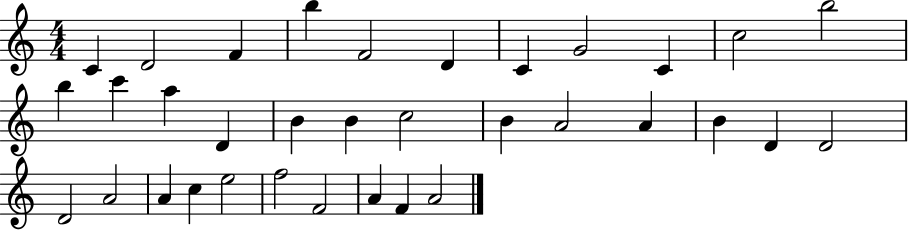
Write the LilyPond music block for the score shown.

{
  \clef treble
  \numericTimeSignature
  \time 4/4
  \key c \major
  c'4 d'2 f'4 | b''4 f'2 d'4 | c'4 g'2 c'4 | c''2 b''2 | \break b''4 c'''4 a''4 d'4 | b'4 b'4 c''2 | b'4 a'2 a'4 | b'4 d'4 d'2 | \break d'2 a'2 | a'4 c''4 e''2 | f''2 f'2 | a'4 f'4 a'2 | \break \bar "|."
}